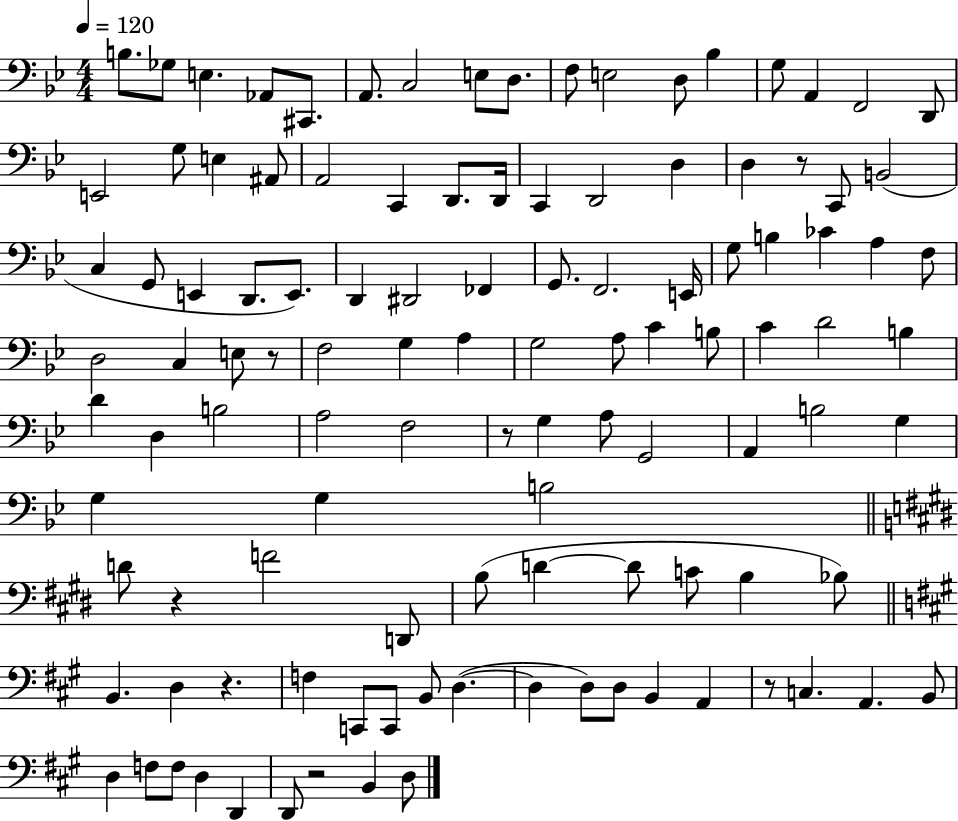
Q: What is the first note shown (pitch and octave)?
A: B3